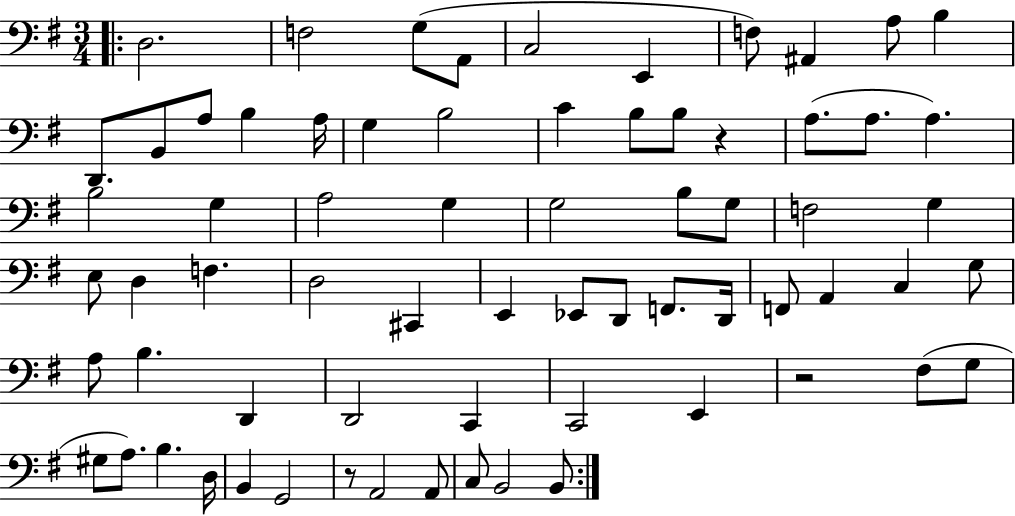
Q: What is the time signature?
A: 3/4